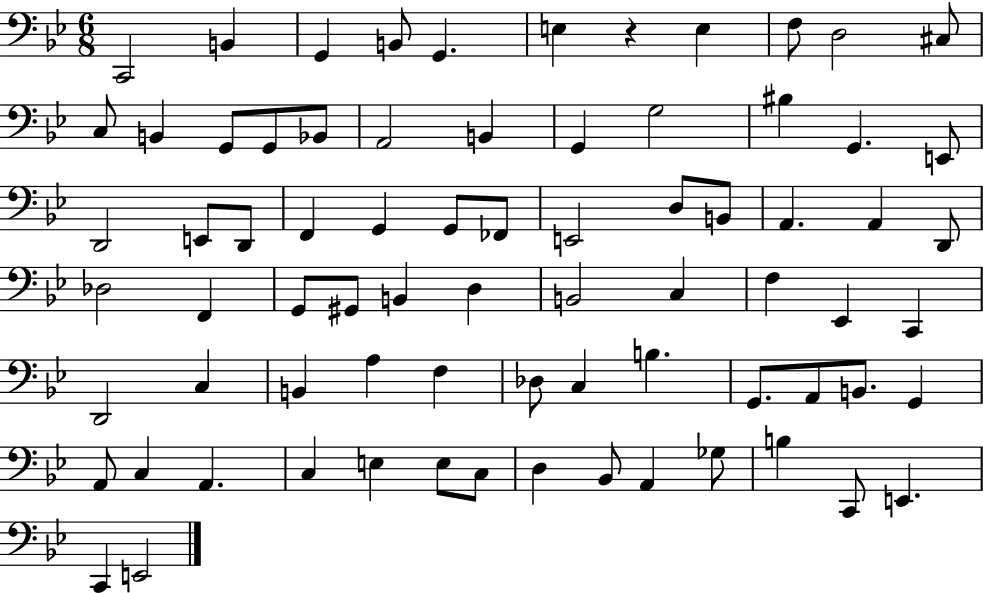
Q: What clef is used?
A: bass